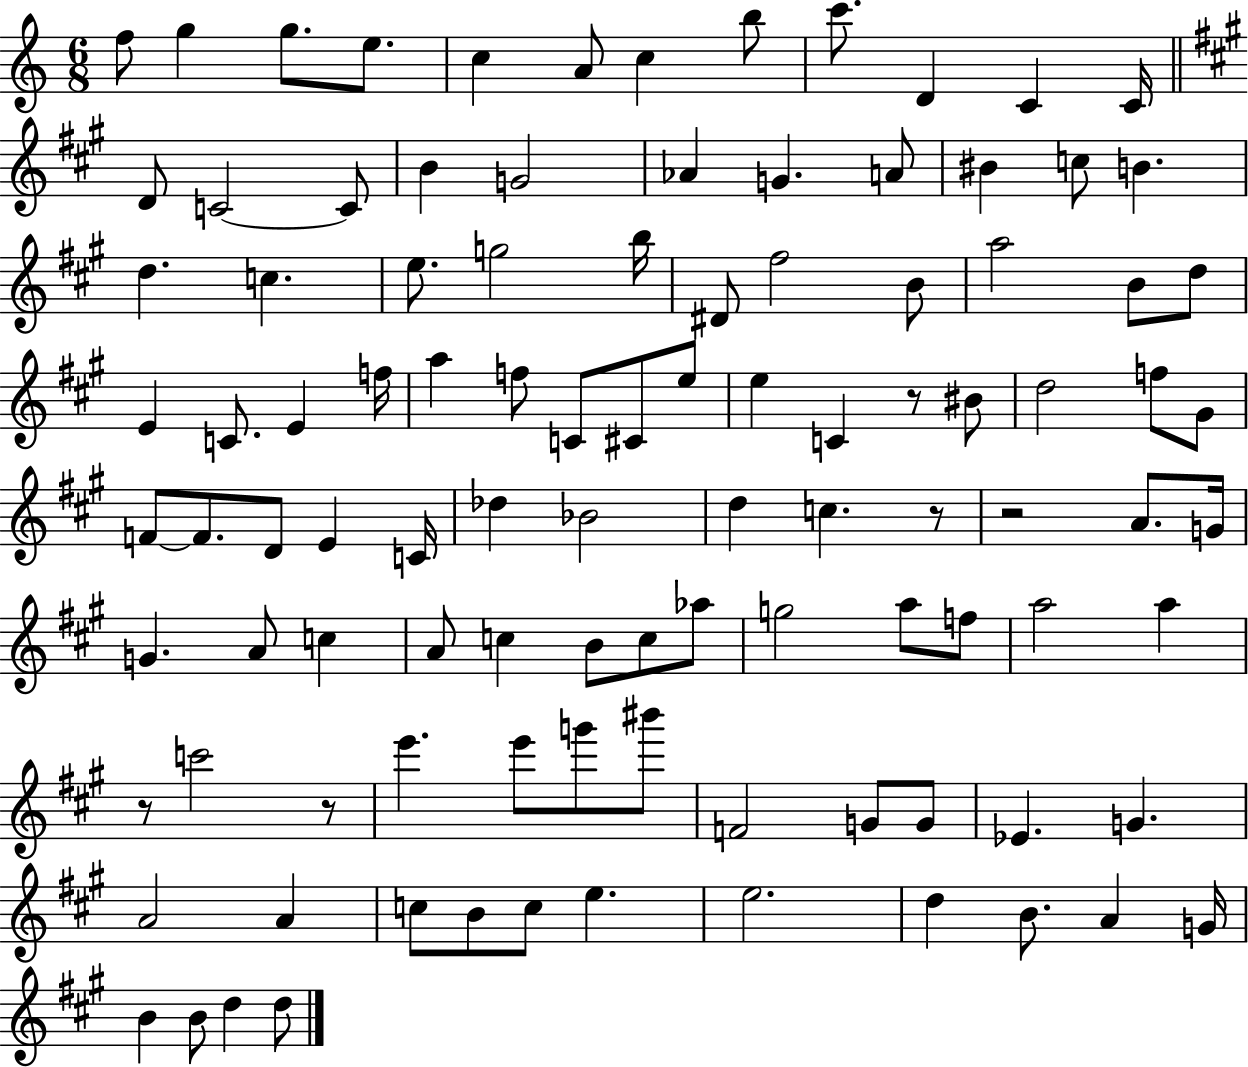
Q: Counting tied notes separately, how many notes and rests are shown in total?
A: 103